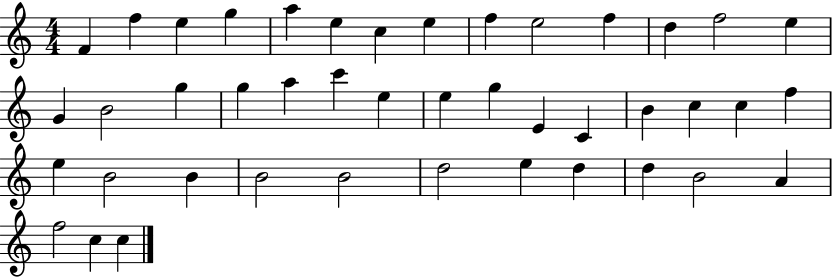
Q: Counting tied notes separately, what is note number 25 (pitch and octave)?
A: C4